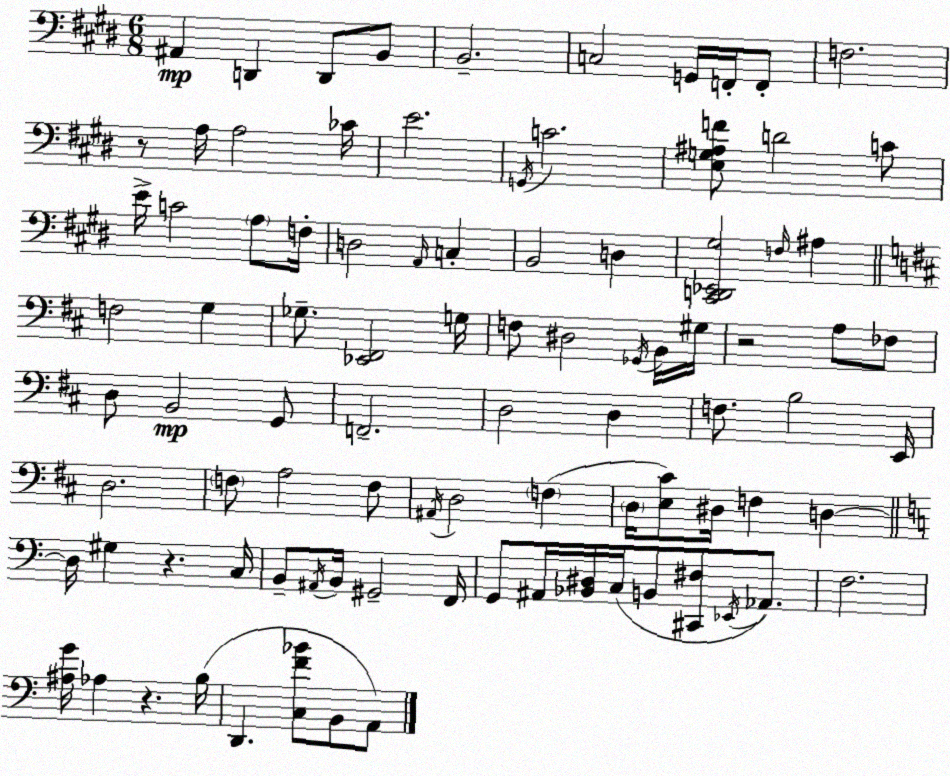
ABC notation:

X:1
T:
M:6/8
L:1/8
K:E clef=bass
!mp!^A,,2 =D,,2 =D,, B,, | !tenuto!B,,6 | =C,4 =G,,/2 .=F,,/2 .=F,, | =F,6 |
z A,/2 A,4 _C/2 | E6 | {/=G,,/2} =C6 | [E,=G,^A,=F] =D4 =C |
!accent!E/2 =C4 A, .=F,/2 | =D,4 {A,,/2} .=C,2 | B,,4 =D,2 | [C,,=D,,_E,,G,]4 {=F,/2} ^A,2 ||
K:Bm clef=bass
=F,4 G,2 | !tenuto!_G,3/2 [_E,,F,,]4 =G,/2 | =F, ^D,4 {/_G,,/2} B,,/2 ^G,/2 | z4 A, _F, |
D, !mp!B,,4 G,, | !tenuto!=F,,6 | D,4 D,2 | =F,3/2 B,4 E,,/2 |
D,6 | =F, A,4 =F, | {/^A,,/2} D,4 (=F,2 | D,/2 [E,C]) ^D,/2 =F,2 =D,2- ||
K:Am clef=bass
D,/2 ^G,2 z3 C,/2 | !tenuto!B,, {/^A,,/2} B,,/2 !tenuto!^G,,4 F,,/2 | G,, ^A,,/2 [_B,,^D,]/2 (C,/2 =B,, [^C,,^F,] {/_E,,/2} _A,,3/2) | F,6 |
[^A,G]/2 _A,2 z3 (B,/2 | D,,3 [C,F_B] =B,, A,,) |]